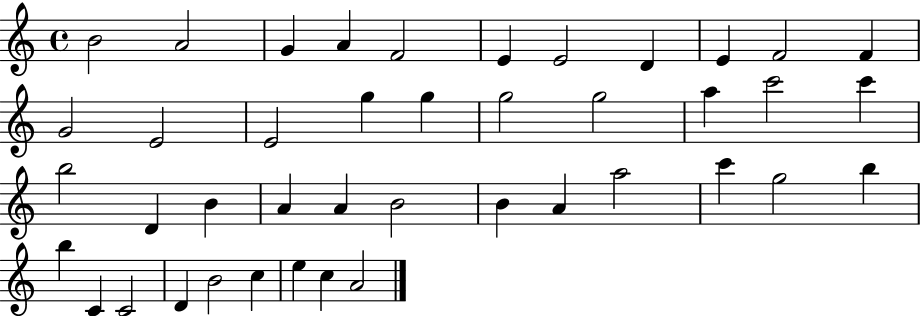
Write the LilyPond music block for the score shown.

{
  \clef treble
  \time 4/4
  \defaultTimeSignature
  \key c \major
  b'2 a'2 | g'4 a'4 f'2 | e'4 e'2 d'4 | e'4 f'2 f'4 | \break g'2 e'2 | e'2 g''4 g''4 | g''2 g''2 | a''4 c'''2 c'''4 | \break b''2 d'4 b'4 | a'4 a'4 b'2 | b'4 a'4 a''2 | c'''4 g''2 b''4 | \break b''4 c'4 c'2 | d'4 b'2 c''4 | e''4 c''4 a'2 | \bar "|."
}